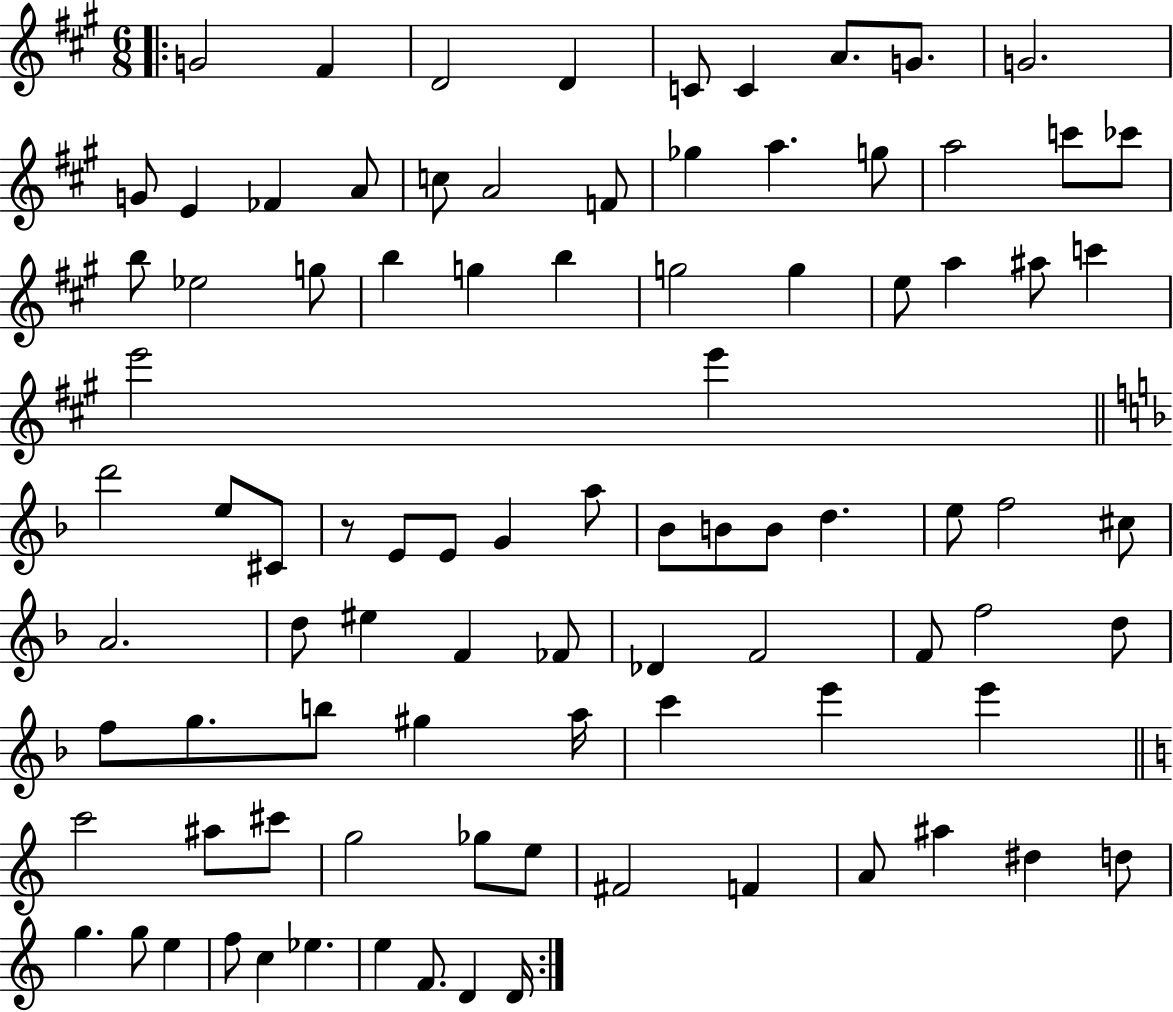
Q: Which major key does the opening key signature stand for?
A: A major